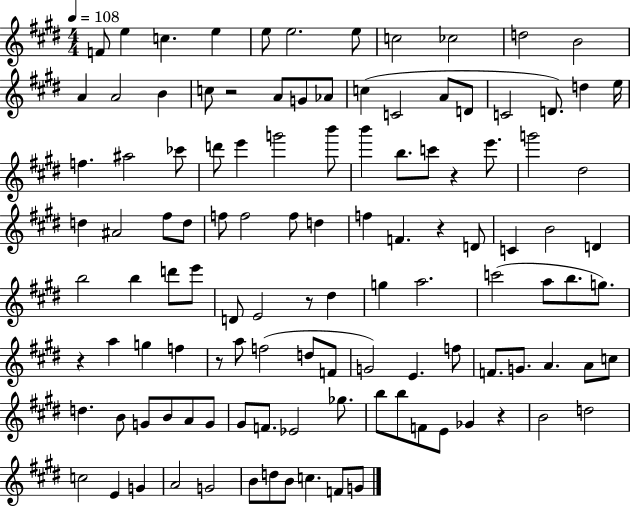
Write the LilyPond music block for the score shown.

{
  \clef treble
  \numericTimeSignature
  \time 4/4
  \key e \major
  \tempo 4 = 108
  f'8 e''4 c''4. e''4 | e''8 e''2. e''8 | c''2 ces''2 | d''2 b'2 | \break a'4 a'2 b'4 | c''8 r2 a'8 g'8 aes'8 | c''4( c'2 a'8 d'8 | c'2 d'8.) d''4 e''16 | \break f''4. ais''2 ces'''8 | d'''8 e'''4 g'''2 b'''8 | b'''4 b''8. c'''8 r4 e'''8. | g'''2 dis''2 | \break d''4 ais'2 fis''8 d''8 | f''8 f''2 f''8 d''4 | f''4 f'4. r4 d'8 | c'4 b'2 d'4 | \break b''2 b''4 d'''8 e'''8 | d'8 e'2 r8 dis''4 | g''4 a''2. | c'''2( a''8 b''8. g''8.) | \break r4 a''4 g''4 f''4 | r8 a''8 f''2( d''8 f'8 | g'2) e'4. f''8 | f'8. g'8. a'4. a'8 c''8 | \break d''4. b'8 g'8 b'8 a'8 g'8 | gis'8 f'8. ees'2 ges''8. | b''8 b''8 f'8 e'8 ges'4 r4 | b'2 d''2 | \break c''2 e'4 g'4 | a'2 g'2 | b'8 d''8 b'8 c''4. f'8 g'8 | \bar "|."
}